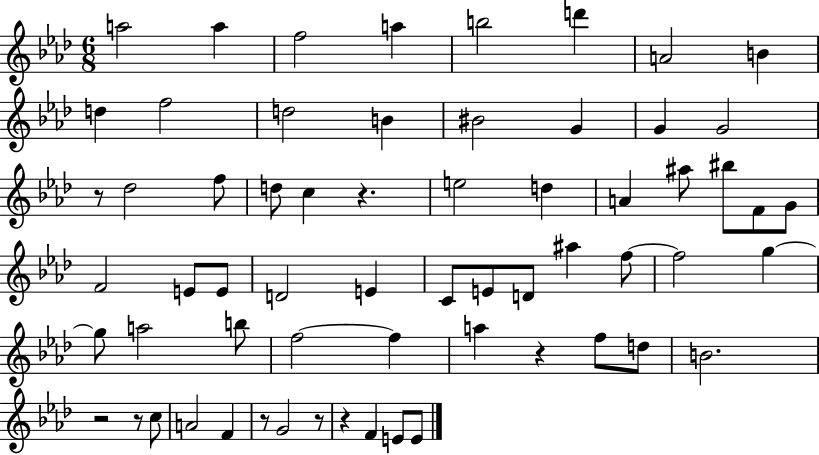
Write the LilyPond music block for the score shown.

{
  \clef treble
  \numericTimeSignature
  \time 6/8
  \key aes \major
  a''2 a''4 | f''2 a''4 | b''2 d'''4 | a'2 b'4 | \break d''4 f''2 | d''2 b'4 | bis'2 g'4 | g'4 g'2 | \break r8 des''2 f''8 | d''8 c''4 r4. | e''2 d''4 | a'4 ais''8 bis''8 f'8 g'8 | \break f'2 e'8 e'8 | d'2 e'4 | c'8 e'8 d'8 ais''4 f''8~ | f''2 g''4~ | \break g''8 a''2 b''8 | f''2~ f''4 | a''4 r4 f''8 d''8 | b'2. | \break r2 r8 c''8 | a'2 f'4 | r8 g'2 r8 | r4 f'4 e'8 e'8 | \break \bar "|."
}